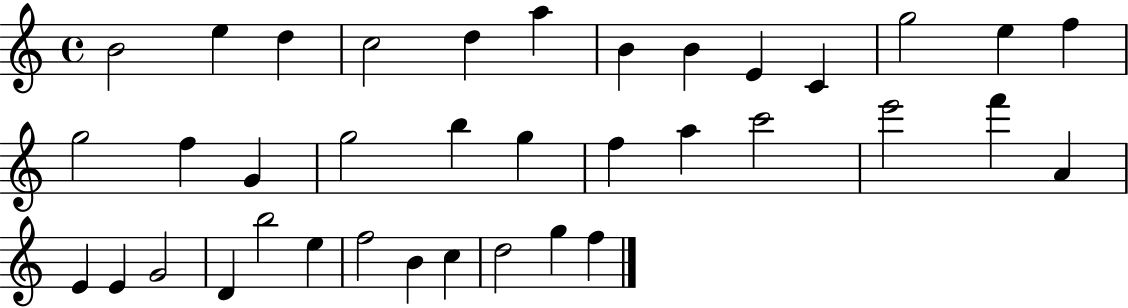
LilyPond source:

{
  \clef treble
  \time 4/4
  \defaultTimeSignature
  \key c \major
  b'2 e''4 d''4 | c''2 d''4 a''4 | b'4 b'4 e'4 c'4 | g''2 e''4 f''4 | \break g''2 f''4 g'4 | g''2 b''4 g''4 | f''4 a''4 c'''2 | e'''2 f'''4 a'4 | \break e'4 e'4 g'2 | d'4 b''2 e''4 | f''2 b'4 c''4 | d''2 g''4 f''4 | \break \bar "|."
}